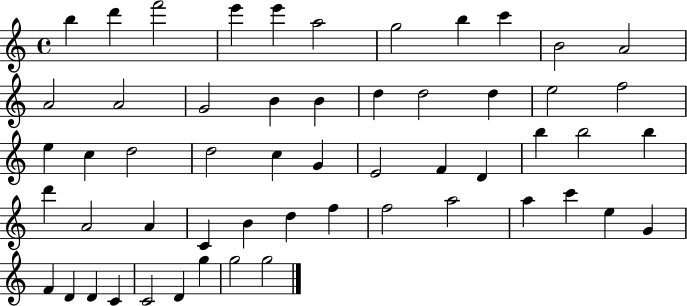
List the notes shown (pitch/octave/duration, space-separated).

B5/q D6/q F6/h E6/q E6/q A5/h G5/h B5/q C6/q B4/h A4/h A4/h A4/h G4/h B4/q B4/q D5/q D5/h D5/q E5/h F5/h E5/q C5/q D5/h D5/h C5/q G4/q E4/h F4/q D4/q B5/q B5/h B5/q D6/q A4/h A4/q C4/q B4/q D5/q F5/q F5/h A5/h A5/q C6/q E5/q G4/q F4/q D4/q D4/q C4/q C4/h D4/q G5/q G5/h G5/h